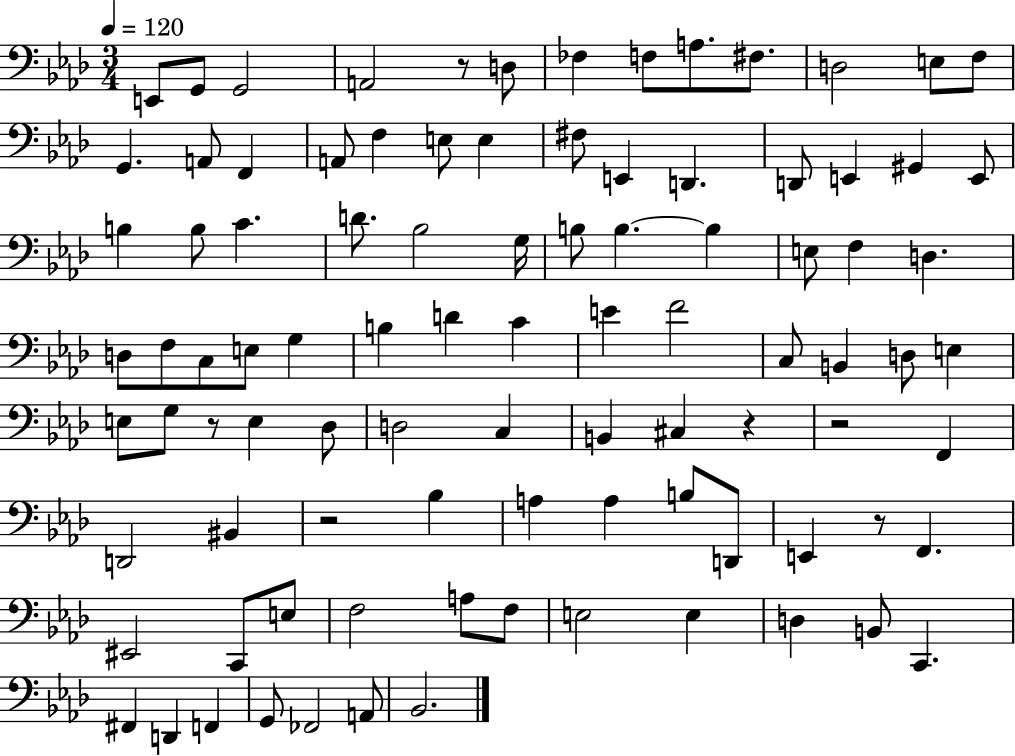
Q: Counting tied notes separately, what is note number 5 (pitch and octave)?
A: D3